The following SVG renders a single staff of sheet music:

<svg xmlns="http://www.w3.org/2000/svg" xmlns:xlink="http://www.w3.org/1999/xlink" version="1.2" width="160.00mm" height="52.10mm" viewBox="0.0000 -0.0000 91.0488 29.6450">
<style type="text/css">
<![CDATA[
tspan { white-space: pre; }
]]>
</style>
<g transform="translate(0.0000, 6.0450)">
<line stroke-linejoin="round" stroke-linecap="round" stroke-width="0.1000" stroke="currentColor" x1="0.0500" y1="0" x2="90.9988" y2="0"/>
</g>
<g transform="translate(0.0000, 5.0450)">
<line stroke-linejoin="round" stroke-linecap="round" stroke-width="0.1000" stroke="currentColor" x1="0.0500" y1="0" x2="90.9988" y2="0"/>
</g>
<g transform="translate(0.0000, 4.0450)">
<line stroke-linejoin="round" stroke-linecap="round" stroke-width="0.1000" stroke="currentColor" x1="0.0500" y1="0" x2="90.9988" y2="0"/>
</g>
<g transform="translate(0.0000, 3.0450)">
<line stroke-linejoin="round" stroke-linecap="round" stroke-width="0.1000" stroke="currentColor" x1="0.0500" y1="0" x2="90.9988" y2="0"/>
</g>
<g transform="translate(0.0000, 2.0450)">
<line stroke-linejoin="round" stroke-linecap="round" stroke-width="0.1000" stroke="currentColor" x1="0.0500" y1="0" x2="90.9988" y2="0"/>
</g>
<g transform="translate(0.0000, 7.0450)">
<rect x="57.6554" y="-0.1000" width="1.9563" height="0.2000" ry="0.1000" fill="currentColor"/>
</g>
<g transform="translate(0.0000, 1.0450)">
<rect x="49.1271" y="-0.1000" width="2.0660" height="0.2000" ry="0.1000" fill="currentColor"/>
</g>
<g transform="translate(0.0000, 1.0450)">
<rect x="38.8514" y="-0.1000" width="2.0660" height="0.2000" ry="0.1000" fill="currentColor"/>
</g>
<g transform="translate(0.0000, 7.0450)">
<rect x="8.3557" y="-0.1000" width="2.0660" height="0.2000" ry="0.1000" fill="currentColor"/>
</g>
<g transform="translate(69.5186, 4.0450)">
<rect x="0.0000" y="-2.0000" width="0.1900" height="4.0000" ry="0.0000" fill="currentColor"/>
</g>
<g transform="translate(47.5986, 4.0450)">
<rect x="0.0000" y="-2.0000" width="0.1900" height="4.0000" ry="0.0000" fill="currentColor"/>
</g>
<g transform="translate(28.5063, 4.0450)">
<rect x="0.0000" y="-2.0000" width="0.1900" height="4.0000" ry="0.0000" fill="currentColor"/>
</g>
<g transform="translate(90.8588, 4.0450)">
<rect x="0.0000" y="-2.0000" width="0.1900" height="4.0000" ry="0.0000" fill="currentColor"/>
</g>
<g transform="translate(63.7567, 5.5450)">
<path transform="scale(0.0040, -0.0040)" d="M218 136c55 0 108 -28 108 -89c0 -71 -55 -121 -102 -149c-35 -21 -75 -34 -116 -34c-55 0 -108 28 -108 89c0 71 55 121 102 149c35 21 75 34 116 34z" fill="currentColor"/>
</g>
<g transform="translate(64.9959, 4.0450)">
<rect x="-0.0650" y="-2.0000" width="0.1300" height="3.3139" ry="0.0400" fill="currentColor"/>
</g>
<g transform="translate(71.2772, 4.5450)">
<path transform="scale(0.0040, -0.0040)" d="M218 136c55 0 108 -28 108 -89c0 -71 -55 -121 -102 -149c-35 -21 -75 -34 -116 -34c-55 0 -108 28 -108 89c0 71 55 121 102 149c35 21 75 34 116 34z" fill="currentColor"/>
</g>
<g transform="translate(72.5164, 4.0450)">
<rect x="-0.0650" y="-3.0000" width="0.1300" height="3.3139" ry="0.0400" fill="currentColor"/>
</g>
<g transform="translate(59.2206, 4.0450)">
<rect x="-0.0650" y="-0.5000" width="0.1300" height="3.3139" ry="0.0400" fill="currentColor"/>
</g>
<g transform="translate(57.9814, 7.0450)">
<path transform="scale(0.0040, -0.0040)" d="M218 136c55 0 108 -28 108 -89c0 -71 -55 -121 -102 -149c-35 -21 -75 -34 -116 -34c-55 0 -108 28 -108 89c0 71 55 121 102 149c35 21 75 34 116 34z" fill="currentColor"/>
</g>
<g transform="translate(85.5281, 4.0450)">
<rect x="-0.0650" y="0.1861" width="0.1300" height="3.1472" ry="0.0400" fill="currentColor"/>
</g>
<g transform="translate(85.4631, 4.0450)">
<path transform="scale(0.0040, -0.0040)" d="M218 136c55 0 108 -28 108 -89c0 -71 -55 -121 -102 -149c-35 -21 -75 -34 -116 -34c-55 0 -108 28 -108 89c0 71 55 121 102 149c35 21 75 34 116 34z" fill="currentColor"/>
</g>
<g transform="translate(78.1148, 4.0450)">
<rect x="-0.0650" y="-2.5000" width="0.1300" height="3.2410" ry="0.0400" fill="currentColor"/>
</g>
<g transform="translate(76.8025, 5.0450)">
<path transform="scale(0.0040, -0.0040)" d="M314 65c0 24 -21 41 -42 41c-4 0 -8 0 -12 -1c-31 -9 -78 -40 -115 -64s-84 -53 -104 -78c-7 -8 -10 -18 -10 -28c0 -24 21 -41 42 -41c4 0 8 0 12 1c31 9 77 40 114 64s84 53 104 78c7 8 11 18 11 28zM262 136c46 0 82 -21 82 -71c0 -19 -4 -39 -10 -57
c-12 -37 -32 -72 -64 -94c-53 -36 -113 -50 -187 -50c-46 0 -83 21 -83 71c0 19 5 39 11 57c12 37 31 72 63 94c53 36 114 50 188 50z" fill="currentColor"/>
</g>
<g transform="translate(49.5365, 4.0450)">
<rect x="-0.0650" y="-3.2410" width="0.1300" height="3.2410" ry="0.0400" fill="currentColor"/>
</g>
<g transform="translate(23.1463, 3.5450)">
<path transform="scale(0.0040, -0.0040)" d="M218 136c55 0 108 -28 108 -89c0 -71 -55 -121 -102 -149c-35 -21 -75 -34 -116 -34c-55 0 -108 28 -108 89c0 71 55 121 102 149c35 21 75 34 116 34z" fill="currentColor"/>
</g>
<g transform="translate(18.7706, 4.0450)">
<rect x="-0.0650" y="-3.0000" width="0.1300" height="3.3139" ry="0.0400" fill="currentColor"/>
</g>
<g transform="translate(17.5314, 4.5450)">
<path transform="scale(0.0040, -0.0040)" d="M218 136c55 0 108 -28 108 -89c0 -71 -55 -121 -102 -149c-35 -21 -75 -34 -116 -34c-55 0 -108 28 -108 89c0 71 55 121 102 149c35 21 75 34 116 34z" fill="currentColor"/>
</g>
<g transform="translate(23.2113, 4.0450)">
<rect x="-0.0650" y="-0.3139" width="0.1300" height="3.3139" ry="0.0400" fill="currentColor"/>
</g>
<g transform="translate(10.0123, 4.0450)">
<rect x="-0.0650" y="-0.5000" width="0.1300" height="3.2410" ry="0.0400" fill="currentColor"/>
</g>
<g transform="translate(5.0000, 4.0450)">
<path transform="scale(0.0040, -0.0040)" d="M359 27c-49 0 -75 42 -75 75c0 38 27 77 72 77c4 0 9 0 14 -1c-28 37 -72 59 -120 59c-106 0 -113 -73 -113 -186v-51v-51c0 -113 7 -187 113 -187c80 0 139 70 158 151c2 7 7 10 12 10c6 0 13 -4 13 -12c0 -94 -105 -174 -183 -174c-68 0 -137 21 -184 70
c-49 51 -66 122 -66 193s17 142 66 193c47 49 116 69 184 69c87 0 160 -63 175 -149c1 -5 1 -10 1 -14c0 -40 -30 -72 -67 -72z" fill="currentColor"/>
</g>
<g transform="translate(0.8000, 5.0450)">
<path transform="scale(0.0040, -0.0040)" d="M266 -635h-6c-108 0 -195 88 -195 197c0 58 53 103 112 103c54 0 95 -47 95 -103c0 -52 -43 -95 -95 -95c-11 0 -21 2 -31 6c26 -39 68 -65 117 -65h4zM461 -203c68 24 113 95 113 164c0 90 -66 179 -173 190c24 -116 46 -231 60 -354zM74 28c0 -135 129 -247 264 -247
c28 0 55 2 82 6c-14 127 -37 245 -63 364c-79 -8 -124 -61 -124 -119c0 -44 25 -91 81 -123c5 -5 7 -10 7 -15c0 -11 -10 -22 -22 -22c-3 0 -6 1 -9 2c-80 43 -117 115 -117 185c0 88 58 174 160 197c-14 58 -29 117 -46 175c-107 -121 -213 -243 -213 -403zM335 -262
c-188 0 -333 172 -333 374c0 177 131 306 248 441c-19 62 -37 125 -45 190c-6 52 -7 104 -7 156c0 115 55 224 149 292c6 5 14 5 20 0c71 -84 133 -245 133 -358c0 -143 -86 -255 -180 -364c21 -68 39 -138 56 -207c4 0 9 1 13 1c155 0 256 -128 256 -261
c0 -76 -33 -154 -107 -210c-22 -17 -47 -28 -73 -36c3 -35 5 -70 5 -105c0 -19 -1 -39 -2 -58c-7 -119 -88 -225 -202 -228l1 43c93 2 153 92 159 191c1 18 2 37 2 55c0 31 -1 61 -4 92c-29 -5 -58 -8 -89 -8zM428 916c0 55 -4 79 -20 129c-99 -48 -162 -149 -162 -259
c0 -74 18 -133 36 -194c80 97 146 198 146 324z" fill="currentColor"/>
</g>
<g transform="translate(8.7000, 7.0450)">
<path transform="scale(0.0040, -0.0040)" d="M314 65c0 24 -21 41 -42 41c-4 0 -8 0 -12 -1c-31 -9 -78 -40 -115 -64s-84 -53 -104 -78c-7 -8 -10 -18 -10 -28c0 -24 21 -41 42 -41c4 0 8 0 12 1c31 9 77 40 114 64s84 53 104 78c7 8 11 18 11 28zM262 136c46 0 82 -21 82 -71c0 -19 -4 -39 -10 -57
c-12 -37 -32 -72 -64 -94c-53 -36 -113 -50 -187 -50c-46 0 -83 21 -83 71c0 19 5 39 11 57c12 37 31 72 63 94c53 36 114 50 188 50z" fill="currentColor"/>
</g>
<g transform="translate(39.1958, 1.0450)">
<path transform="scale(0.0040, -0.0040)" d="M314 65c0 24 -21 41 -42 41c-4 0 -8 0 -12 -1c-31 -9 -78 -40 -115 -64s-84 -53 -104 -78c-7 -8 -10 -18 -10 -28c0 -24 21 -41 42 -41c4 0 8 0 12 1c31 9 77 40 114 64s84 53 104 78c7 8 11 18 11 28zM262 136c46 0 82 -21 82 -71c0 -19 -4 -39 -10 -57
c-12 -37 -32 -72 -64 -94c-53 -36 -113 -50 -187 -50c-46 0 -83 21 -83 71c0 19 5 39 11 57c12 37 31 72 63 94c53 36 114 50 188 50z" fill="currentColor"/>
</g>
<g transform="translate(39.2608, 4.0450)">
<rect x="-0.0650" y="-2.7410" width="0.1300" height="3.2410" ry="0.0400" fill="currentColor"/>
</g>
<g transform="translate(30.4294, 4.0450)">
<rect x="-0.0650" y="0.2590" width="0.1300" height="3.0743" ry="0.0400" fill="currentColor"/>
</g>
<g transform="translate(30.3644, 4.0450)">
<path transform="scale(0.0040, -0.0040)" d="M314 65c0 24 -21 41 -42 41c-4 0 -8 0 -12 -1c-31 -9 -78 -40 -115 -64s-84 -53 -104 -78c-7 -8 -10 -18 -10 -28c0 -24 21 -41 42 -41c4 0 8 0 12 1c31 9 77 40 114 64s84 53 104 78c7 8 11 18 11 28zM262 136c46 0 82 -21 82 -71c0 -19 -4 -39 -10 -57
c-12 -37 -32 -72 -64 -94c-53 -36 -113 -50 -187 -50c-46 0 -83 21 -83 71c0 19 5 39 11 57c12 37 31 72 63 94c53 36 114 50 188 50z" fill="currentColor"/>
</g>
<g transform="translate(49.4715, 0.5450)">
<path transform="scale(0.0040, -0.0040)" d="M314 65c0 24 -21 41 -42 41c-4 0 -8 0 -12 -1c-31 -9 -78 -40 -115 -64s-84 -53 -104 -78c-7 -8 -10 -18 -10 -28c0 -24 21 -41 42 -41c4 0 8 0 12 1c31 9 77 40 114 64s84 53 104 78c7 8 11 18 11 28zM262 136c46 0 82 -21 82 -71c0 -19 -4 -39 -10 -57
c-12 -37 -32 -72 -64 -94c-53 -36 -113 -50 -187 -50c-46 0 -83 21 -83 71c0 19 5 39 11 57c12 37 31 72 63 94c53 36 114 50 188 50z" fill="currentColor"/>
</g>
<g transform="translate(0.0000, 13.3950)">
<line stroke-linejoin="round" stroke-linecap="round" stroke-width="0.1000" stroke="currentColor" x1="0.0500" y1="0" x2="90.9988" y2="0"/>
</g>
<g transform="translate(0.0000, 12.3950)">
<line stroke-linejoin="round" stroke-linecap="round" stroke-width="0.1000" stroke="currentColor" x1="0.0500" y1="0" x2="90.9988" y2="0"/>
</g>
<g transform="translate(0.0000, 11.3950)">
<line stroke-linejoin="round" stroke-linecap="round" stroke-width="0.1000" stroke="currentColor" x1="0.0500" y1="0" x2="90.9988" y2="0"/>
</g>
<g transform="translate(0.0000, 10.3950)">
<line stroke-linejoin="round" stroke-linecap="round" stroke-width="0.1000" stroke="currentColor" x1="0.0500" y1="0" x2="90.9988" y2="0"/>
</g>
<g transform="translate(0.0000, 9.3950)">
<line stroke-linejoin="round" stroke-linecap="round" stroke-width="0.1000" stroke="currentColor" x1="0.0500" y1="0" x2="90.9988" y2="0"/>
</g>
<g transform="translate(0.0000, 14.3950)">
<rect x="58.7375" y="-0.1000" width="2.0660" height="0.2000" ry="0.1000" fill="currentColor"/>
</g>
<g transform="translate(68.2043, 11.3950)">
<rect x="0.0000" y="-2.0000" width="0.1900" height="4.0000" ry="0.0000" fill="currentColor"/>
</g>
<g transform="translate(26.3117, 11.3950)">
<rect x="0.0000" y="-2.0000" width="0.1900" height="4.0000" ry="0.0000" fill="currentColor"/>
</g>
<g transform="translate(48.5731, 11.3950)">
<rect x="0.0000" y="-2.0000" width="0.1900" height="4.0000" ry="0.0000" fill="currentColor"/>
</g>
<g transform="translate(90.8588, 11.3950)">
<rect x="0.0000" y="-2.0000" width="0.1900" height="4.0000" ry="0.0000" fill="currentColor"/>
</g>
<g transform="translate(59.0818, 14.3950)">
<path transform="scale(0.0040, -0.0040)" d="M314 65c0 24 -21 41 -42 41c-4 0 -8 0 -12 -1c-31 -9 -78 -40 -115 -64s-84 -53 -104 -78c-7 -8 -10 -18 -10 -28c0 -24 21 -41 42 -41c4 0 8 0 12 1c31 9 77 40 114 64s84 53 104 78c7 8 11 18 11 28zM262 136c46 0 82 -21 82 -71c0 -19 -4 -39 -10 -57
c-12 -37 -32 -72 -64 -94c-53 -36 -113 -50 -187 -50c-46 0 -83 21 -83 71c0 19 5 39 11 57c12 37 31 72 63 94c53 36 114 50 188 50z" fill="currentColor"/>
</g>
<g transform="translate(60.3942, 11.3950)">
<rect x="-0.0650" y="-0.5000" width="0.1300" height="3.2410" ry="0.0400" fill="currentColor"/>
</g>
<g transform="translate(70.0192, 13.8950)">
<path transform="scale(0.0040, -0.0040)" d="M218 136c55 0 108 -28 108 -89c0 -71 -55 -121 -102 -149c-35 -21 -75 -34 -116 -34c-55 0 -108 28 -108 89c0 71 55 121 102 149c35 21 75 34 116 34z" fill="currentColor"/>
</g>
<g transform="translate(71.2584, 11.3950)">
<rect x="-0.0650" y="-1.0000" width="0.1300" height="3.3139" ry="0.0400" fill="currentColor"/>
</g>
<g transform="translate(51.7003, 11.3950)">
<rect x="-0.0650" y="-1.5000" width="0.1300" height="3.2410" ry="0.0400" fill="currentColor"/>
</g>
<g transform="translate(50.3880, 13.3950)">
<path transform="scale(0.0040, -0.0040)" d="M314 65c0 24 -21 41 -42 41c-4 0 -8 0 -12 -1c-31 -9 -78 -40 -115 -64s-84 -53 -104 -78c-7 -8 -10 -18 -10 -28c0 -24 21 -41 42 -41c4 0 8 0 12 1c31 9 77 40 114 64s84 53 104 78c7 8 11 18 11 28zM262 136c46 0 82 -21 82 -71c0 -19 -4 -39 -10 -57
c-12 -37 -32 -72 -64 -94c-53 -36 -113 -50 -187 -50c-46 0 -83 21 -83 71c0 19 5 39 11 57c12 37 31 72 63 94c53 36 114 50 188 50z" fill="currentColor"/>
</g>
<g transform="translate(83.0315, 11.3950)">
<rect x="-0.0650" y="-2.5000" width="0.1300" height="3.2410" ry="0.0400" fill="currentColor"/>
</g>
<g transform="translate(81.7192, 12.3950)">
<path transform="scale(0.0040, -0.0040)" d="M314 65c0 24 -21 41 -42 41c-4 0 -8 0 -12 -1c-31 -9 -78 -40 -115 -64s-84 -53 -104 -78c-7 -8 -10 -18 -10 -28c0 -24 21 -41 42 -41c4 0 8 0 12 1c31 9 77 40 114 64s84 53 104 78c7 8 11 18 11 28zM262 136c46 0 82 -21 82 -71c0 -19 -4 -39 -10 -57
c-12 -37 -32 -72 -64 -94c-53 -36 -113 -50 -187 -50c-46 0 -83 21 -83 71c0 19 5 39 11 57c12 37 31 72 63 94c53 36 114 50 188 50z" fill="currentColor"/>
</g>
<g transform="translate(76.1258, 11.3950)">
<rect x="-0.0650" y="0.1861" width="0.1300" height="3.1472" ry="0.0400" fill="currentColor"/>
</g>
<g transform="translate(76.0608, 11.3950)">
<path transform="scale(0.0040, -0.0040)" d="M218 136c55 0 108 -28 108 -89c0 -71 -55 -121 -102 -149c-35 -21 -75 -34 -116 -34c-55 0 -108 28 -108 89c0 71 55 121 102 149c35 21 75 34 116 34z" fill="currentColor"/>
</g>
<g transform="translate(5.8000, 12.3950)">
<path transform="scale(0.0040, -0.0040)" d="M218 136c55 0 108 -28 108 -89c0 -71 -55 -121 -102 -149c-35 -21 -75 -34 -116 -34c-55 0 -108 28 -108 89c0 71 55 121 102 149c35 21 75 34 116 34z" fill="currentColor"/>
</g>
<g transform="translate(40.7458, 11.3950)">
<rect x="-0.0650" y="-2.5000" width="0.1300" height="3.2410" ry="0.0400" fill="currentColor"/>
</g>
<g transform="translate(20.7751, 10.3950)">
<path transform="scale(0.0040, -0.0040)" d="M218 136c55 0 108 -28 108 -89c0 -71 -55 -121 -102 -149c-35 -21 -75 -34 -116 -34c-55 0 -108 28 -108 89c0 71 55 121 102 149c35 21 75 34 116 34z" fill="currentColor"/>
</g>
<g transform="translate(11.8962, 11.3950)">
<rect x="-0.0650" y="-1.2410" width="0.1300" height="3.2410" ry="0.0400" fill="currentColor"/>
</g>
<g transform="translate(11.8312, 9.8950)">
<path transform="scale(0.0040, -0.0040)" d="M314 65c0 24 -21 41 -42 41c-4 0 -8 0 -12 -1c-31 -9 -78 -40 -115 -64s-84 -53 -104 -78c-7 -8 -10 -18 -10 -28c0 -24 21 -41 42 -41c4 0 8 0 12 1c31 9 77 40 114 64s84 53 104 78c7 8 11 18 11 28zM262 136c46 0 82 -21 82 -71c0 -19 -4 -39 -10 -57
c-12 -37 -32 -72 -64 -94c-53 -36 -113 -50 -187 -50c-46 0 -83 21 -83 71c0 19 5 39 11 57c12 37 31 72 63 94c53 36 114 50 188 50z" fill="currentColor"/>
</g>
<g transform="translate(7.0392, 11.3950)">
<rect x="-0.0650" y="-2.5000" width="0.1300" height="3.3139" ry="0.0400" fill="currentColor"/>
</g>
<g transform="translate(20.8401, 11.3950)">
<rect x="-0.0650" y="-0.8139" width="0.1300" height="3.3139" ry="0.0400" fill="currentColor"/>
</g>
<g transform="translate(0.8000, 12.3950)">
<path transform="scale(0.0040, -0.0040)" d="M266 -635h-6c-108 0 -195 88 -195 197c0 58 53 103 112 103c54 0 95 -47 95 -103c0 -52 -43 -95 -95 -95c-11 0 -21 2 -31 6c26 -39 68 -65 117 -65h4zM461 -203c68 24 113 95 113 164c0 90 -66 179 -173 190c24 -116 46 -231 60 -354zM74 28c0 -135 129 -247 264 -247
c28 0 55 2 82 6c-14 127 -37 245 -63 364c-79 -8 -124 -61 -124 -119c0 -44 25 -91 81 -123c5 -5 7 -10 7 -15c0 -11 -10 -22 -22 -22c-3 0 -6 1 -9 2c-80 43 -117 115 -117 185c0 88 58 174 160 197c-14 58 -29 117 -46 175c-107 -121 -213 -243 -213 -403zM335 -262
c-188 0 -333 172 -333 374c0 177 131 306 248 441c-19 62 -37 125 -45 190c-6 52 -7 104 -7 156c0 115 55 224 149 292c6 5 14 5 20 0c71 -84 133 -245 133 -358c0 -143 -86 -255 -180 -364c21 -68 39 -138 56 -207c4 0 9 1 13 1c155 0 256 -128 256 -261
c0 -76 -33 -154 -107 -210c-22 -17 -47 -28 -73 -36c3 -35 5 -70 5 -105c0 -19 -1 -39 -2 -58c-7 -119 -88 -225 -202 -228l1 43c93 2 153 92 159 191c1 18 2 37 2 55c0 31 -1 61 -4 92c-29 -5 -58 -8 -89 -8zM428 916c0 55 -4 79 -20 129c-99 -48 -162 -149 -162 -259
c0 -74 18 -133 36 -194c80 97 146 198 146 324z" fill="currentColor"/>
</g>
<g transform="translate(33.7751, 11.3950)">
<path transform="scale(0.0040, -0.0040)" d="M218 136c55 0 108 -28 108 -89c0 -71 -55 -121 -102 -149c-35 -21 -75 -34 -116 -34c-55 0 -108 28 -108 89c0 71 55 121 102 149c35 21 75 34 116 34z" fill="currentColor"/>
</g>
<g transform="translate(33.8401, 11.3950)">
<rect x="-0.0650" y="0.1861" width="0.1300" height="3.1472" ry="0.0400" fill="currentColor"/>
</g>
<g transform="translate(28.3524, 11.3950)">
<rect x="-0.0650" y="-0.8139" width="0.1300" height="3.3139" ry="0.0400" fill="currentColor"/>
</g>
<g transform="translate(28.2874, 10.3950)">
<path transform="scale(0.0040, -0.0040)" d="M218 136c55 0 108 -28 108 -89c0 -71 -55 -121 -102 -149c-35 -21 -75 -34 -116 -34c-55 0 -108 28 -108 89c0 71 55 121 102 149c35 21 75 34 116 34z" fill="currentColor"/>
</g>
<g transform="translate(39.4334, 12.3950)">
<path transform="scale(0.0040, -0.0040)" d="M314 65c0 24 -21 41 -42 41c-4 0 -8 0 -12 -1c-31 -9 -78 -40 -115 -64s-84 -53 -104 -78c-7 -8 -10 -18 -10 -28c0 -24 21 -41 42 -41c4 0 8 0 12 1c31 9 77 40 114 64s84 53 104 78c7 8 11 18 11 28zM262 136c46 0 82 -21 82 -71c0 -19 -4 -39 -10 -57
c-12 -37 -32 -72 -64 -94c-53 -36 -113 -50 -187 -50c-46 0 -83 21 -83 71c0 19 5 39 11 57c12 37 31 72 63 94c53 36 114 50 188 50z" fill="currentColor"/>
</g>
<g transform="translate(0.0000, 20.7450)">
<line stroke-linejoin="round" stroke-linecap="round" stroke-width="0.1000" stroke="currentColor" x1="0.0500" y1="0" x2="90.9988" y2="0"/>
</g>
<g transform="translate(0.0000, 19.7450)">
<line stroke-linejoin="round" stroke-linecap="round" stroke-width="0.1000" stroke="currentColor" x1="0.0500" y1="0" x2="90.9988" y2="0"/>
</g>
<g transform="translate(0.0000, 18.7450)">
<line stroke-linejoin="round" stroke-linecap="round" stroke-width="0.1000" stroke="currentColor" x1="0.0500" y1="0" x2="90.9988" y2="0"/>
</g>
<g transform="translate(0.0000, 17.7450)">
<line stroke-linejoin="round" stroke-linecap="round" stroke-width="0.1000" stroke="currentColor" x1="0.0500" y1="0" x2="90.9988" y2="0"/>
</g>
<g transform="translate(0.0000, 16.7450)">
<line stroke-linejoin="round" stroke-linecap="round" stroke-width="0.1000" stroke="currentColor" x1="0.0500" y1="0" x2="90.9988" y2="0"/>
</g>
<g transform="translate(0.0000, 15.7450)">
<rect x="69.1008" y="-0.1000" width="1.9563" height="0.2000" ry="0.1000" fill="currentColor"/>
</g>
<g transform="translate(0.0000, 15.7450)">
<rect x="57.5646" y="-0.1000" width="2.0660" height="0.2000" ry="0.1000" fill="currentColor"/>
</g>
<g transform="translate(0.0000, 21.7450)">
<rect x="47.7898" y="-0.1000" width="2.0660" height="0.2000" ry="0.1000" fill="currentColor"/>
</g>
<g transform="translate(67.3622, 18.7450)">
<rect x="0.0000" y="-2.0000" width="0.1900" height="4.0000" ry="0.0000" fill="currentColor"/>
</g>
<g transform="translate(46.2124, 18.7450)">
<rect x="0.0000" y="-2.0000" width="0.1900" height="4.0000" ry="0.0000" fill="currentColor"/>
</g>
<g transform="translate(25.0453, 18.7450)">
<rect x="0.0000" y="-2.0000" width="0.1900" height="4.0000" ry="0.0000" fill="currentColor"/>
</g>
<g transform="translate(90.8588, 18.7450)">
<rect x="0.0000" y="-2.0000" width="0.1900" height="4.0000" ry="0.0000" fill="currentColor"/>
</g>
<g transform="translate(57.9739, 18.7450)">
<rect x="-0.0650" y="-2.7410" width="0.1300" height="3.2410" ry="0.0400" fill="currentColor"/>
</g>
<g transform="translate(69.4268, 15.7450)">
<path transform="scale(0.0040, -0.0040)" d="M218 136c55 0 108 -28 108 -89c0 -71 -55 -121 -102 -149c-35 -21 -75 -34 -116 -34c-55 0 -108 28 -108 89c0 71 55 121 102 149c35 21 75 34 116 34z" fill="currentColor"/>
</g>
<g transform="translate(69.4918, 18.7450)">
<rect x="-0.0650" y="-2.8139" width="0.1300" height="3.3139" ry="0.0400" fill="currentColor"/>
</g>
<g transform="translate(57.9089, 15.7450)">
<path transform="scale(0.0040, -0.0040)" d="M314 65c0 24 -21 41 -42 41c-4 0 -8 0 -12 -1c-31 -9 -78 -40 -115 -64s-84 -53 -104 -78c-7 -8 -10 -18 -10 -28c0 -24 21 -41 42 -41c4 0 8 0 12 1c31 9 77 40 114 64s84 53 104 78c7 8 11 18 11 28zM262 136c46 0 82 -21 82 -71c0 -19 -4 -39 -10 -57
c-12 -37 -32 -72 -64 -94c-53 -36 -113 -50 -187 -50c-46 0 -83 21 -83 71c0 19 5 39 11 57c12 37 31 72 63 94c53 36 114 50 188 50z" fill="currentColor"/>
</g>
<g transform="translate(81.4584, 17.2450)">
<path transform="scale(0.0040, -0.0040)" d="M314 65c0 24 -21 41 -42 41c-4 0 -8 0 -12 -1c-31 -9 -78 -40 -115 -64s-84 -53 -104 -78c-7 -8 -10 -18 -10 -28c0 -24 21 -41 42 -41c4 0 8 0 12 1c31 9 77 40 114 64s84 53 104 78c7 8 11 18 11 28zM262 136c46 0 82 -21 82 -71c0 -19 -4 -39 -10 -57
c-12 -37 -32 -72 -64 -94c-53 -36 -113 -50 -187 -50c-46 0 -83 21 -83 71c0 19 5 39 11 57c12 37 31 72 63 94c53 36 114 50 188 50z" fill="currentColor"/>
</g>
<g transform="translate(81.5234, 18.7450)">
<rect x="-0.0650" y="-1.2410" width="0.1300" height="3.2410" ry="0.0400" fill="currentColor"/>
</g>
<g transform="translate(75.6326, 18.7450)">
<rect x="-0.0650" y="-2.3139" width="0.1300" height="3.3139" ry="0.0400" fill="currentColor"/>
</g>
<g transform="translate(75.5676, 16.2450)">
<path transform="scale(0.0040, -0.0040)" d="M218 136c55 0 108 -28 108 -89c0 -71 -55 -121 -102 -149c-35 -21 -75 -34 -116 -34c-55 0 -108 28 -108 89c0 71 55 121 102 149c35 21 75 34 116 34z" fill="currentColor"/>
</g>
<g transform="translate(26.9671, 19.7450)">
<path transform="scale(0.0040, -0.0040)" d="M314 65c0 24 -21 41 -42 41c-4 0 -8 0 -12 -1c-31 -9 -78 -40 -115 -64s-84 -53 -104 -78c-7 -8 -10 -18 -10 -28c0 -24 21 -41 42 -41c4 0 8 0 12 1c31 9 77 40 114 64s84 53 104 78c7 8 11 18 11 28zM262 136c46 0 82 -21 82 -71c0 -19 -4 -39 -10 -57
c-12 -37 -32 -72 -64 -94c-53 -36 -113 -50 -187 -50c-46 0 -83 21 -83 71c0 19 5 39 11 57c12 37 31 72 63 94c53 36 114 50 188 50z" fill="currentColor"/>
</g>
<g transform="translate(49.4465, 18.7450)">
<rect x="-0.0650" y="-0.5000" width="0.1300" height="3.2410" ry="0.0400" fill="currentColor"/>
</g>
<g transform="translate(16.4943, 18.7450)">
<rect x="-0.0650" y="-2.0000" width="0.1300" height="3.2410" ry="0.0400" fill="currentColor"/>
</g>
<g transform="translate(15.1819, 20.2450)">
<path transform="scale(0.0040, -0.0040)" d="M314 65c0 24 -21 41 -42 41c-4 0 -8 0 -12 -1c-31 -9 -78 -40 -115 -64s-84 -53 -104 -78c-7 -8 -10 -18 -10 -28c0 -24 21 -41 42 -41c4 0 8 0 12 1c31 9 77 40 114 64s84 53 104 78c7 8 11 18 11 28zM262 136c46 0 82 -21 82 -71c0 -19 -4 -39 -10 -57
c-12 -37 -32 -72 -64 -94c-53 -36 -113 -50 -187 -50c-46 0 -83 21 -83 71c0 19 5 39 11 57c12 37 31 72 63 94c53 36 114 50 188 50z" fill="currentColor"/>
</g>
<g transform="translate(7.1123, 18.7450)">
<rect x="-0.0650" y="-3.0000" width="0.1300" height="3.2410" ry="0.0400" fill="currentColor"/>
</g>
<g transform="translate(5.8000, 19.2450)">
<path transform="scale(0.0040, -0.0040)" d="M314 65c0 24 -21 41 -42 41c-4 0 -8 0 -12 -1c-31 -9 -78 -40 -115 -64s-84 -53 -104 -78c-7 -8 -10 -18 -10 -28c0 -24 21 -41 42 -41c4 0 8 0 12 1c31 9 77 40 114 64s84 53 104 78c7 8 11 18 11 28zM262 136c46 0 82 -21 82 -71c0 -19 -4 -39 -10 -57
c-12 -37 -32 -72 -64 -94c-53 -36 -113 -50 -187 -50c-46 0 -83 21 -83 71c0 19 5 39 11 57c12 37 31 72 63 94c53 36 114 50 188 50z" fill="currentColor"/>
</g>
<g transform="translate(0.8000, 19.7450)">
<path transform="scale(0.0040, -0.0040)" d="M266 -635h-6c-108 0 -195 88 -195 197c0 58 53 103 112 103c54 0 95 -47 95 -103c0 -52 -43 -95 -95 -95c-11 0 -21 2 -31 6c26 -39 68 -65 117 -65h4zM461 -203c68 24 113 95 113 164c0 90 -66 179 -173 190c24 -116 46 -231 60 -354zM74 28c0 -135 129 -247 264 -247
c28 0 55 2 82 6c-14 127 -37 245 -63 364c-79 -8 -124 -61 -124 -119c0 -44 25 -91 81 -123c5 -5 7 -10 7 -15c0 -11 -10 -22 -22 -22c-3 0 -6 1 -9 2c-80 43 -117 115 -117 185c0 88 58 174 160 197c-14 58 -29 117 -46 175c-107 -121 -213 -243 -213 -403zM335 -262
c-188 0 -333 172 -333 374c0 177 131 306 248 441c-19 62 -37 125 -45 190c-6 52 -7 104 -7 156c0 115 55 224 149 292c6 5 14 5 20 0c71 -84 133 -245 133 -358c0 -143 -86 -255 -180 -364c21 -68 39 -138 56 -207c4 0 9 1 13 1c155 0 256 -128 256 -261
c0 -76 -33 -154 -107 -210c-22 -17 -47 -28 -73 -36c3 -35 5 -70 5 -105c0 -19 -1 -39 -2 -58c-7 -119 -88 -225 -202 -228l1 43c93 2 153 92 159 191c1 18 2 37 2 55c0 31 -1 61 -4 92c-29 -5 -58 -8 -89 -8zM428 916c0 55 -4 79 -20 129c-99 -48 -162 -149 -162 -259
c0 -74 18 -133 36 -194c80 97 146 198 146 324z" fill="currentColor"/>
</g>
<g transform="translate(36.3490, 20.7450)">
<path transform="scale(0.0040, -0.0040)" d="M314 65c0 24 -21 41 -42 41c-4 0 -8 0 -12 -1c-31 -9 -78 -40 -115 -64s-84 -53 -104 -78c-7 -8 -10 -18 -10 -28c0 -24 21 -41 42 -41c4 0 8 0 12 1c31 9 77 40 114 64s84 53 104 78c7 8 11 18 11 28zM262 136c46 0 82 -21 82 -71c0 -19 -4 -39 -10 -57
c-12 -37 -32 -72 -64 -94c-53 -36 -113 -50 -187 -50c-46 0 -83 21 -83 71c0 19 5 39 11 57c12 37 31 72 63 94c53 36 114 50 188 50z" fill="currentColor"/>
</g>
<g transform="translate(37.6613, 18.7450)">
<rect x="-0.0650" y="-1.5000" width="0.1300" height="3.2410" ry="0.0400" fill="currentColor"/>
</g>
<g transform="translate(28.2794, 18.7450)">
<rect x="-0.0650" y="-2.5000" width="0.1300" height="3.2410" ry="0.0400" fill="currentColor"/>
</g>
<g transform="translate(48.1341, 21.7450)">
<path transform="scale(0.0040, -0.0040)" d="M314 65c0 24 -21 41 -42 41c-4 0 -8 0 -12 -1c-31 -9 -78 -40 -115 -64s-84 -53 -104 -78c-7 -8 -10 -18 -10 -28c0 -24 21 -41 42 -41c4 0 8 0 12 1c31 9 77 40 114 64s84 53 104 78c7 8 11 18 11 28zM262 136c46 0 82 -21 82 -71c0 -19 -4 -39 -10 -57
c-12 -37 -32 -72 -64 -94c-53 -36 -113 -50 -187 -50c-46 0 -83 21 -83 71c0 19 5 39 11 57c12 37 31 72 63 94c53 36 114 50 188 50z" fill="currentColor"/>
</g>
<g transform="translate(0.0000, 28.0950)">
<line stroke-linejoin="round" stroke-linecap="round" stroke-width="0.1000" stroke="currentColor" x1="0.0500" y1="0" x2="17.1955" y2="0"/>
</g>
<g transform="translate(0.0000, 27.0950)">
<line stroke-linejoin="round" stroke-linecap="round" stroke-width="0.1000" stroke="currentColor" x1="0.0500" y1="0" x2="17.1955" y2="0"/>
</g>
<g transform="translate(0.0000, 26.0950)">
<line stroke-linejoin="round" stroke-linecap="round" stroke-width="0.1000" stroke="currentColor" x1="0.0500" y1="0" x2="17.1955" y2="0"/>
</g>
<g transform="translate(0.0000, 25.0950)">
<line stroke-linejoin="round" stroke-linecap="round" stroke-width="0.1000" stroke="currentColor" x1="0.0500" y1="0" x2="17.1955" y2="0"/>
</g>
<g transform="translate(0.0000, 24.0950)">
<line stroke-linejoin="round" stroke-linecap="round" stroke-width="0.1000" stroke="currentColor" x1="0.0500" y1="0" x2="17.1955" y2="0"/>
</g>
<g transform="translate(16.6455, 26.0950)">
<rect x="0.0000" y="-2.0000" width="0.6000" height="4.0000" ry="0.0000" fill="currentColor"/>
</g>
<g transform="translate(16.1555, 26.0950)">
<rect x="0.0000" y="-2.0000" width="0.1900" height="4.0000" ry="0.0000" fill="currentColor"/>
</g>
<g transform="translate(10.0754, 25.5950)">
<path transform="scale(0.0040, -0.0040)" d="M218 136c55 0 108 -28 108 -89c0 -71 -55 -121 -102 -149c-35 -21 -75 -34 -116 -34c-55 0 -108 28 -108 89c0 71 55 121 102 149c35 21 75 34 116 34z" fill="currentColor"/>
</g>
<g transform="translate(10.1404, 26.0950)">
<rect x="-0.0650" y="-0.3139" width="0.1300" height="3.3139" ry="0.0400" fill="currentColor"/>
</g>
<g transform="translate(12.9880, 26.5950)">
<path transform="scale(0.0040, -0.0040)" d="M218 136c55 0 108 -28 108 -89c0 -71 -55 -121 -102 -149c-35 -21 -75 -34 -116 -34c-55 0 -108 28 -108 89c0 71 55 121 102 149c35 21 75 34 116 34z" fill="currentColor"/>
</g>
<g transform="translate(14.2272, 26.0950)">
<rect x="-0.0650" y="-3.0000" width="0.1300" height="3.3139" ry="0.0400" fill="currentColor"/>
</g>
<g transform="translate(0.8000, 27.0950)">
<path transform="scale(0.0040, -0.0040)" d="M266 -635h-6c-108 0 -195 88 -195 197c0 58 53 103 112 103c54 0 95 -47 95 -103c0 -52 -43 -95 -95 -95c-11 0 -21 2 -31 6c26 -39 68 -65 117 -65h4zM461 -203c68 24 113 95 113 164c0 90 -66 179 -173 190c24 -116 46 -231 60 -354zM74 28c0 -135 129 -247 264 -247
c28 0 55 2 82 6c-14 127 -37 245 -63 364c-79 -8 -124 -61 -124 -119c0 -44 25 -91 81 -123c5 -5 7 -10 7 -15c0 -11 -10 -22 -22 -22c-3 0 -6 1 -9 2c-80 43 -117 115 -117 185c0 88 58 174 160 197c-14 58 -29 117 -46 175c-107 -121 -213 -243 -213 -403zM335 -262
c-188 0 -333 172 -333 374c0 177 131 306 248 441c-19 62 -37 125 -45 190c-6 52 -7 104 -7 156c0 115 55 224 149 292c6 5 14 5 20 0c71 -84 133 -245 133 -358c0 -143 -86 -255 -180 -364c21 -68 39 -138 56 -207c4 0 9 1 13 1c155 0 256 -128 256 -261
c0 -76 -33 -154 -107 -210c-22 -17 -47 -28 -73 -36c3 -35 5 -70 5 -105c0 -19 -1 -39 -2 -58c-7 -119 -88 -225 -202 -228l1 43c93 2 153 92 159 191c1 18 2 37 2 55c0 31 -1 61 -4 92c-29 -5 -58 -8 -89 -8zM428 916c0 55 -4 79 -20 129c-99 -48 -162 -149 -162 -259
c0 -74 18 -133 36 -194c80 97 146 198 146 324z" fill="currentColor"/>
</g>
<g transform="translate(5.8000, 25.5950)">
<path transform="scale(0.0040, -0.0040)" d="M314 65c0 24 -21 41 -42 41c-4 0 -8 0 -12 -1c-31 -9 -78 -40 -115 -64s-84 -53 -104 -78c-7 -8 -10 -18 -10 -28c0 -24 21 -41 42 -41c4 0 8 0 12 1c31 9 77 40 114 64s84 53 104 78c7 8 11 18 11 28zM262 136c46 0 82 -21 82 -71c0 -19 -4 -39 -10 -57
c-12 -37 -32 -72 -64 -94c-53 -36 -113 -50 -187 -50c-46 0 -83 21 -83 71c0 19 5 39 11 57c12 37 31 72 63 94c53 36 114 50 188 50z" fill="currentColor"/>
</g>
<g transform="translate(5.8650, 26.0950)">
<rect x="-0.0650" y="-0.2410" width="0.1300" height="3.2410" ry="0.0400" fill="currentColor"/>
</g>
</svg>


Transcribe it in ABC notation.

X:1
T:
M:C
L:1/8
K:C
C4 A2 c2 | B4 a4 | b4 C2 F2 | A2 G4 B2 |
G2 e4 d2 | d2 B2 G4 | E4 C4 | D2 B2 G4 |
A4 F4 | G4 E4 | C4 a4 | a2 g2 e4 |
c4 c2 A2 |]